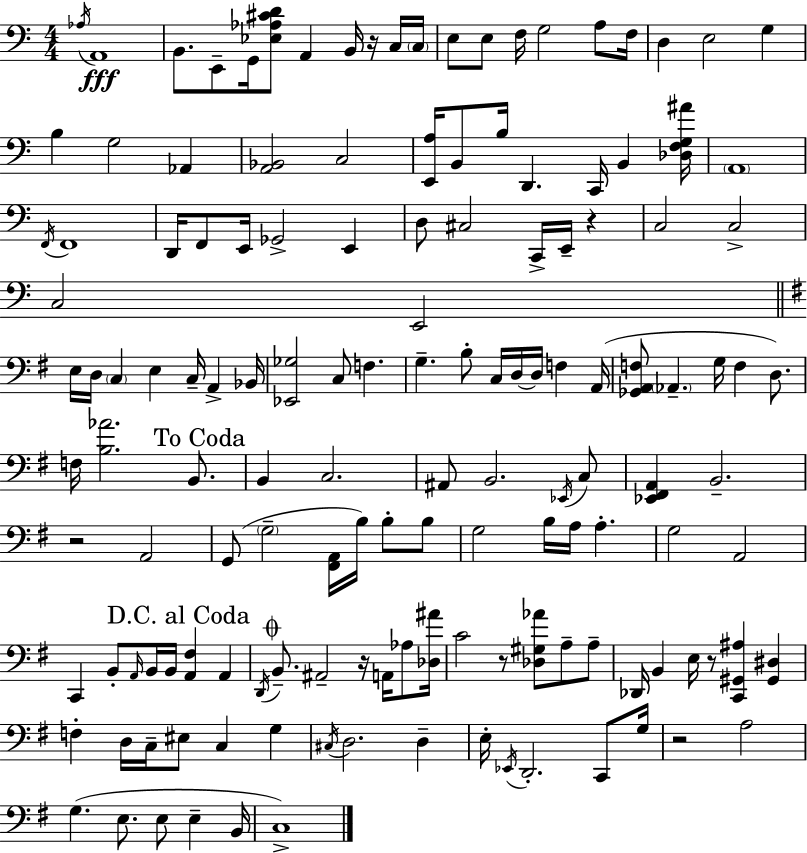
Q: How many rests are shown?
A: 7